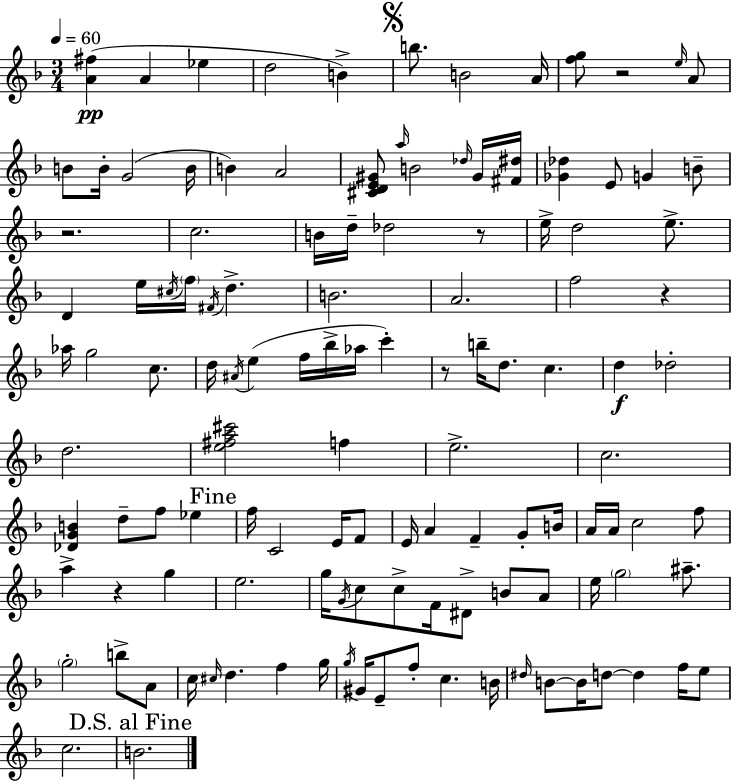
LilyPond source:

{
  \clef treble
  \numericTimeSignature
  \time 3/4
  \key d \minor
  \tempo 4 = 60
  <a' fis''>4(\pp a'4 ees''4 | d''2 b'4->) | \mark \markup { \musicglyph "scripts.segno" } b''8. b'2 a'16 | <f'' g''>8 r2 \grace { e''16 } a'8 | \break b'8 b'16-. g'2( b'16 | b'4) a'2 | <cis' d' e' gis'>8 \grace { a''16 } b'2 \grace { des''16 } gis'16 <fis' dis''>16 | <ges' des''>4 e'8 g'4 b'8-- | \break r2. | c''2. | b'16 d''16-- des''2 r8 | e''16-> d''2 e''8.-> | \break d'4 e''16 \acciaccatura { cis''16 } \parenthesize f''16 \acciaccatura { fis'16 } d''4.-> | b'2. | a'2. | f''2 r4 | \break aes''16 g''2 c''8. | d''16 \acciaccatura { ais'16 }( e''4 f''16 bes''16-> aes''16 c'''4-.) | r8 b''16-- d''8. c''4. | d''4\f des''2-. | \break d''2. | <e'' fis'' a'' cis'''>2 f''4 | e''2.-> | c''2. | \break <des' g' b'>4 d''8-- f''8 ees''4 | \once \override Score.RehearsalMark.break-visibility = #begin-of-line-invisible \once \override Score.RehearsalMark.self-alignment-X = #RIGHT \mark "Fine" f''16 c'2 e'16 f'8 | e'16 a'4 f'4-- g'8-. b'16 | a'16 a'16 c''2 f''8 | \break a''4-> r4 g''4 | e''2. | g''16 \acciaccatura { g'16 } c''8 c''8-> f'16 dis'8-> b'8 a'8 | e''16 \parenthesize g''2 ais''8.-- | \break \parenthesize g''2-. b''8-> a'8 | c''16 \grace { cis''16 } d''4. f''4 g''16 | \acciaccatura { g''16 } gis'16 e'8-- f''8-. c''4. b'16 | \grace { dis''16 } b'8~ b'16 d''8~ d''4 f''16 e''8 | \break c''2. | b'2. | \once \override Score.RehearsalMark.break-visibility = #begin-of-line-invisible \once \override Score.RehearsalMark.self-alignment-X = #RIGHT \mark "D.S. al Fine" \bar "|."
}